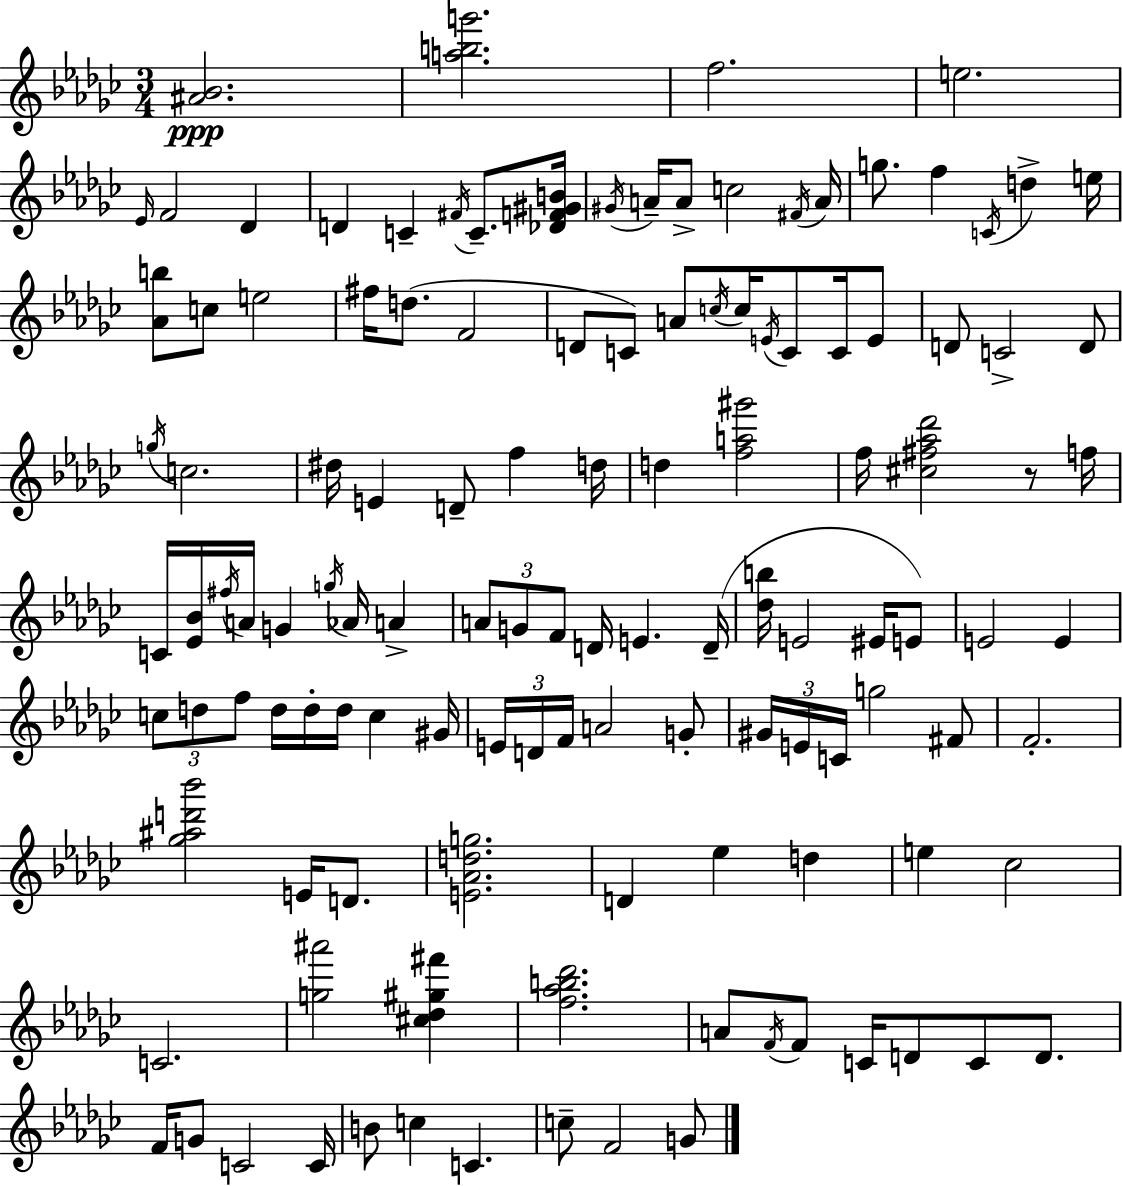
X:1
T:
M:3/4
L:1/8
K:Ebm
!ppp![^AB]6 | [=a=b=g']6 | f6 | =e6 |
{E/2} F4 D2 | =D2 !tenuto!=C2 {/^F/2} !tenuto!=C3/2 [_D=F^G=B]/2 | {/^G/2} !tenuto!=A/2 !accent!=A =c4 {/^F/2} =A/2 | =g3/2 f2 {/=C/2} !accent!=d2 =e/2 |
[A=b] =c =e4 | ^f/2 (=d3/2 =F4 | =D =C) =A {/=c/2} =c/2 {/=E/2} =C =C/2 =E | =D !accent!=C4 =D |
{/=g/2} =c6 | ^d/2 =E2 !tenuto!=D f2 =d/2 | =d2 [f=a^g']4 | f/2 [^c^fad']4 z =f/2 |
=C/2 [EB]/2 {/^f/2} =A/2 =G2 {/=g/2} _A/2 !accent!=A2 | (3=A =G F =D/2 =E3 (!tenuto!=D/2 | [d=b]/2 =E4 ^E/2 =E) | =E4 =E2 |
(3=c =d f =d/2 .=d/2 =d/2 =c2 ^G/2 | (3=E/2 =D/2 F/2 =A4 .=G | (3^G/2 =E/2 =C/2 =g4 ^F | .F6 |
[g^a=d'b']4 =E/2 =D3/2 | [=EA=d=g]6 | =D2 e2 =d2 | =e2 c4 |
=C6 | [=g^a']4 [^cd^g^f']2 | [fa=bd']6 | =A {/F/2} F =C/2 =D =C =D3/2 |
F/2 =G =C4 =C/2 | =B =c2 =C3 | !tenuto!=c F4 =G |]